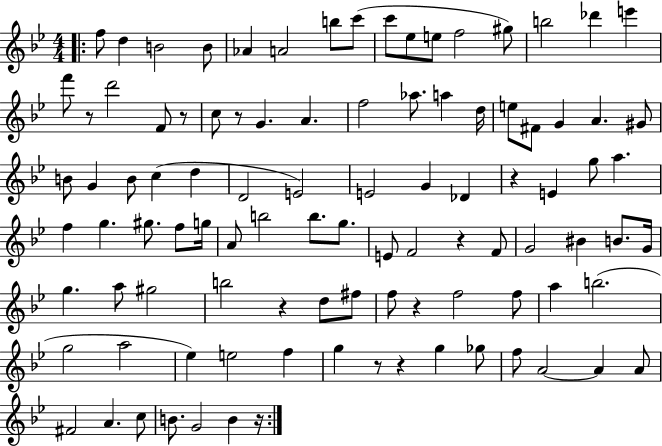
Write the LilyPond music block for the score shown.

{
  \clef treble
  \numericTimeSignature
  \time 4/4
  \key bes \major
  \repeat volta 2 { \bar ".|:" f''8 d''4 b'2 b'8 | aes'4 a'2 b''8 c'''8( | c'''8 ees''8 e''8 f''2 gis''8) | b''2 des'''4 e'''4 | \break f'''8 r8 d'''2 f'8 r8 | c''8 r8 g'4. a'4. | f''2 aes''8. a''4 d''16 | e''8 fis'8 g'4 a'4. gis'8 | \break b'8 g'4 b'8 c''4( d''4 | d'2 e'2) | e'2 g'4 des'4 | r4 e'4 g''8 a''4. | \break f''4 g''4. gis''8. f''8 g''16 | a'8 b''2 b''8. g''8. | e'8 f'2 r4 f'8 | g'2 bis'4 b'8. g'16 | \break g''4. a''8 gis''2 | b''2 r4 d''8 fis''8 | f''8 r4 f''2 f''8 | a''4 b''2.( | \break g''2 a''2 | ees''4) e''2 f''4 | g''4 r8 r4 g''4 ges''8 | f''8 a'2~ a'4 a'8 | \break fis'2 a'4. c''8 | b'8. g'2 b'4 r16 | }
}